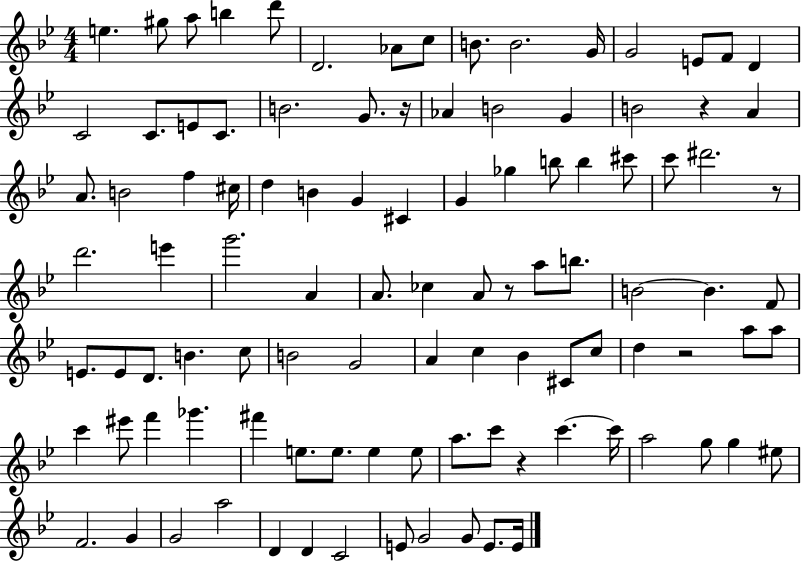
X:1
T:
M:4/4
L:1/8
K:Bb
=e3 ^g a =b2 d' | D6 _A c | =B3/2 =B6 G/2 | G4 =E F D2 |
C4 C3/2 =E C3/2 | =B6 G3/2 z/2 | _A2 =B4 G2 | =B4 z2 A2 |
A3/2 =B4 f2 ^c/2 | d2 =B2 G2 ^C2 | G2 _g2 =b =b2 ^c' | c' ^d'6 z |
d'6 =e'2 | g'6 A2 | A3/2 _c2 A z a =b3/2 | =B4- =B3 F |
=E3/2 =E D3/2 =B3 c | =B4 G4 | A2 c2 B2 ^C =c | d2 z4 a a |
c'2 ^e' f'2 _g'3 | ^f'2 =e3/2 =e3/2 =e2 =e | a3/2 c' z2 c'3- c'/2 | a4 g g2 ^e |
F6 G2 | G4 a4 | D2 D2 C4 | =E G4 G =E3/2 =E/2 |]